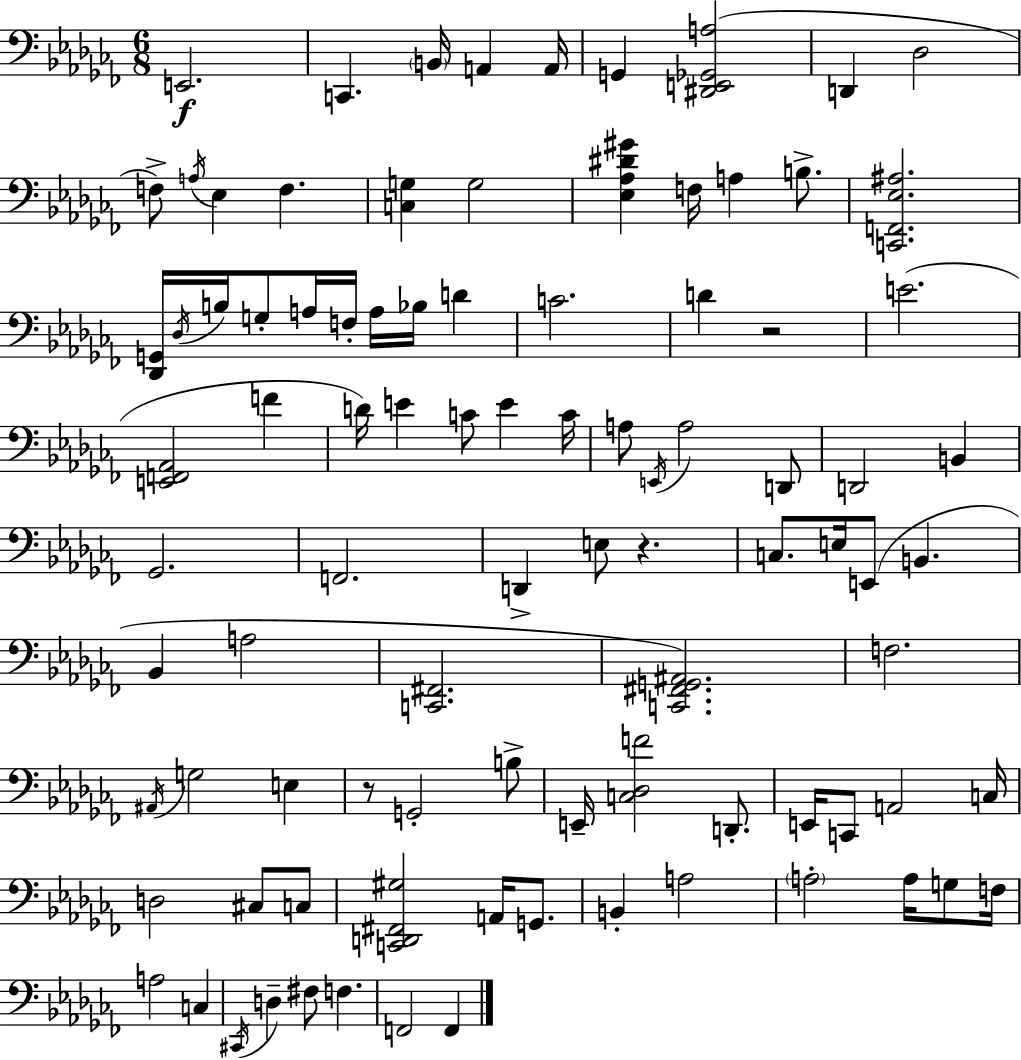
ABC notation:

X:1
T:
M:6/8
L:1/8
K:Abm clef=bass
!f!=E,,6 | =C,,3 =B,,/2 =A,,2 =A,,/2 | =G,,2 ([^D,,=E,,_G,,=A,]4 | =D,,2 _D,4 |
!accent!=F,) {/=A,/2} E,2 =F,3 | [=C,=G,]2 =G,4 | [E,A,^D^G]2 =F,/2 =A,2 !accent!=B,3/2 | [=C,,=F,,E,^A,]6 |
[D,,=G,,]/2 {/D,/2} =B,/2 .=G, =A,/2 .=F,/2 =A,/2 _B,/2 =D2 | =C6 | =D2 z4 | (=E6 |
[=E,,=F,,A,,]4 =F2 | =D/2) =E2 =C =E2 =C/2 | =A, {/=E,,/2} =A,4 =D,, | =D,,4 =B,,2 |
G,,6 | =F,,6 | !accent!=D,,2 =E, z3 | =C,3/2 =E,/2 (=E,, =B,,3 |
B,,2 =A,4 | [=C,,^F,,]6 | [=C,,^F,,=G,,^A,,]6) | =F,6 |
{/^A,,/2} =G,4 =E,2 | z .=G,,4 !accent!=B, | !tenuto!=E,,/2 [=C,D,=F]4 .=D,,3/2 | =E,,/2 =C,, =A,,4 =C,/2 |
=D,4 ^C, =C, | [=C,,=D,,^F,,^G,]4 =A,,/2 =G,,3/2 | .=B,,2 =A,4 | .=A,4 =A,/2 =G, =F,/2 |
=A,4 =C,2 | {/^C,,/2} !tenuto!=D,2 ^F, =F,3 | =F,,4 =F,,2 |]